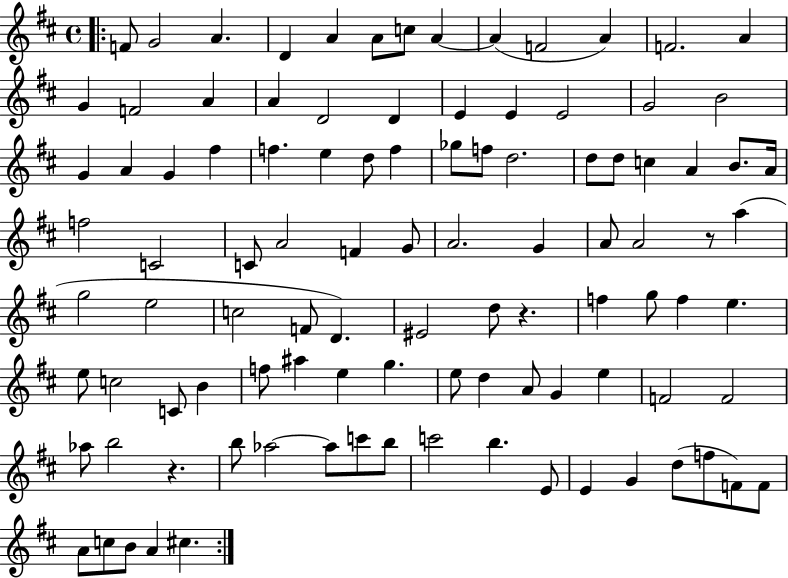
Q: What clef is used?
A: treble